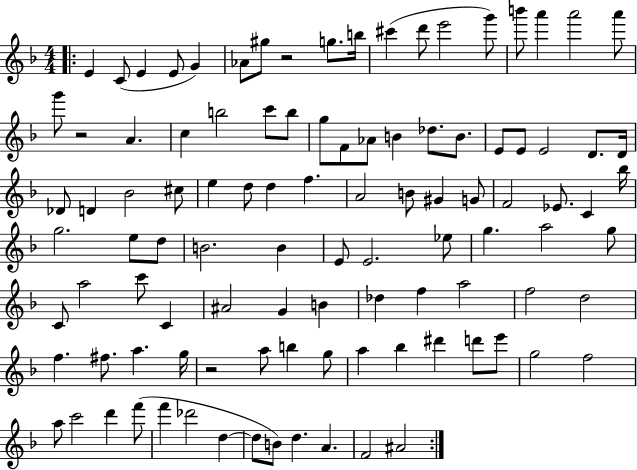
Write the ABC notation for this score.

X:1
T:
M:4/4
L:1/8
K:F
|: E2 (C E2 E G2) | _A ^g z4 =g3/2 =b/2 | (^c'2 d' e'4 g') | =b' a'2 a'4 a' |
g' z4 A3 | c2 =b4 c' =b | g F _A =B2 _d3/2 =B3/2 | E E E4 D3/2 D/2 |
_D =D2 B4 ^c | e2 d d2 f3 | A4 =B ^G2 =G | F4 _E3/2 C2 b/2 |
g6 e d | =B6 =B2 | E E6 _e | g3 a4 g |
C a4 c' C2 | ^A4 G2 =B2 | _d2 f2 a4 | f4 d4 |
f3 ^f3/2 a3 g/2 | z4 a =b2 g | a2 b2 ^d'2 =d' e' | g4 f4 |
a c'4 d'2 (f' | f'2 _d'4 =d2- | d =B) d3 A3 | F4 ^A4 :|